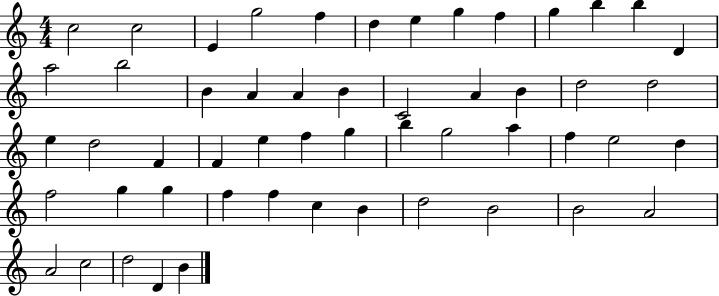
X:1
T:
M:4/4
L:1/8
K:C
c4 c4 | E2 g4 f2 | d2 e2 g2 f2 | g2 b2 b2 D2 |
a4 b4 | B2 A2 A2 B2 | C4 A2 B2 | d4 d4 |
e2 d4 F2 | F2 e2 f2 g2 | b2 g4 a2 | f2 e4 d2 |
f4 g2 g2 | f2 f2 c2 B2 | d4 B4 | B4 A4 |
A4 c4 | d4 D2 B2 |]